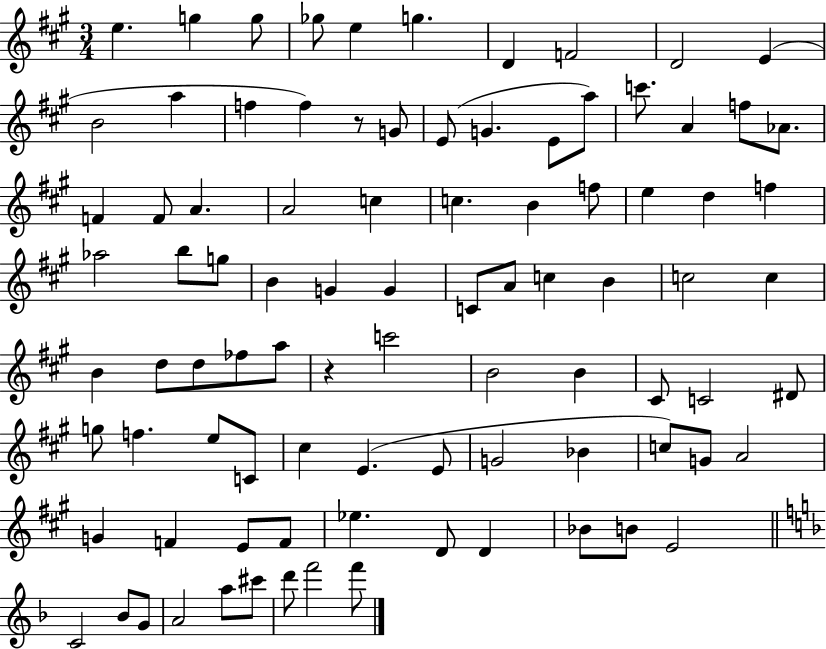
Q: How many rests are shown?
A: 2